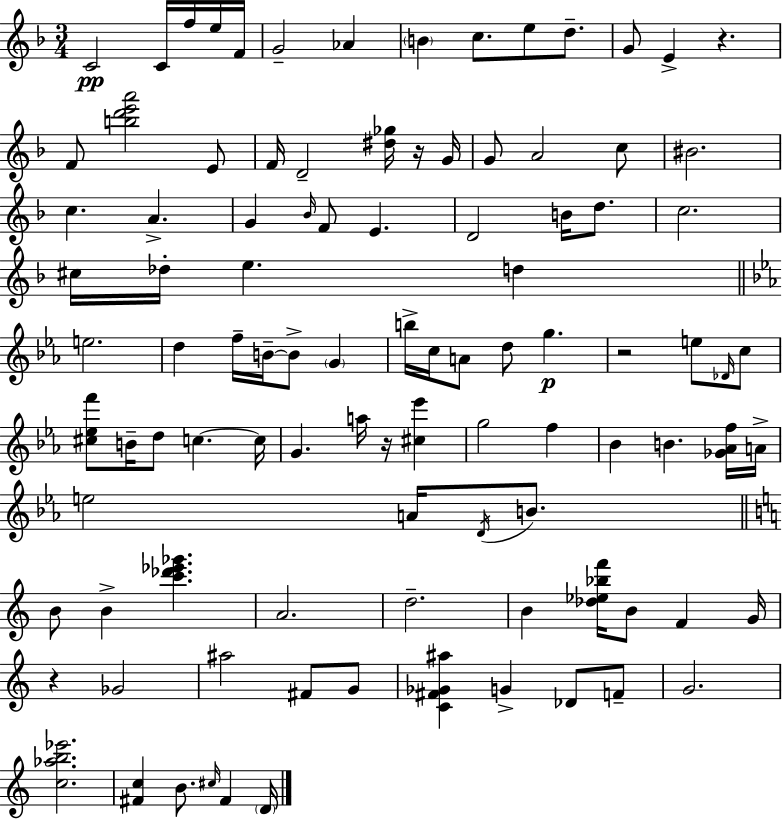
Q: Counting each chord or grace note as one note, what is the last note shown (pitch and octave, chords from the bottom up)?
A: D4